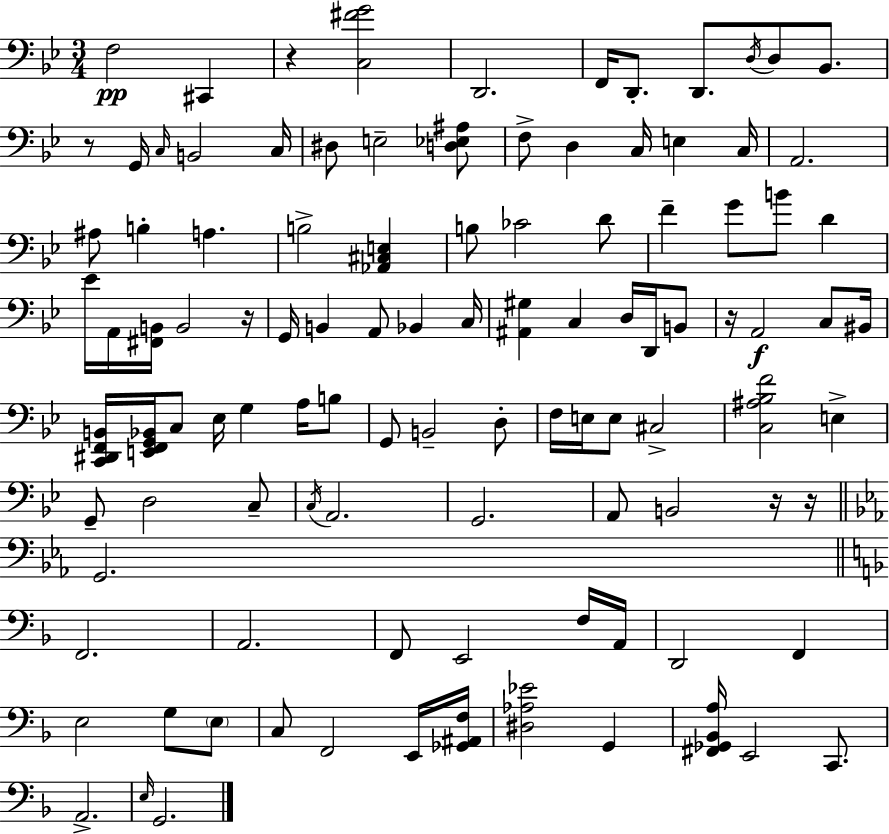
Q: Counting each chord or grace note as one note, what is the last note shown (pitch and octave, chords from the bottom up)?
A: G2